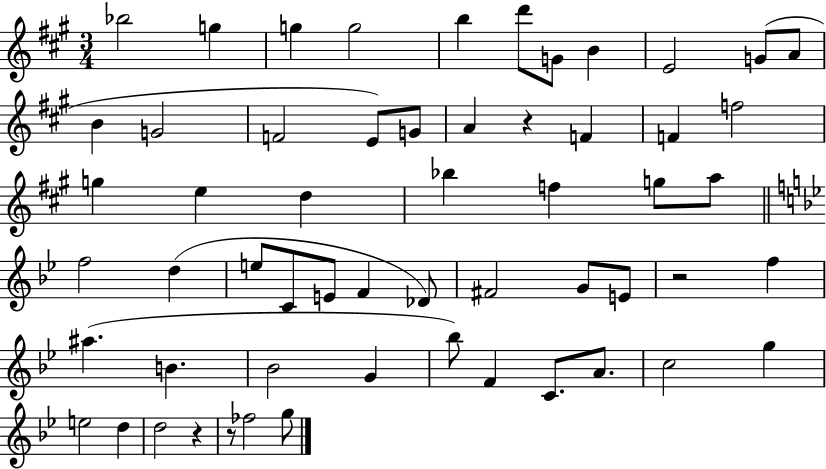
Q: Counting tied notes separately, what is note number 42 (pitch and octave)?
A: G4